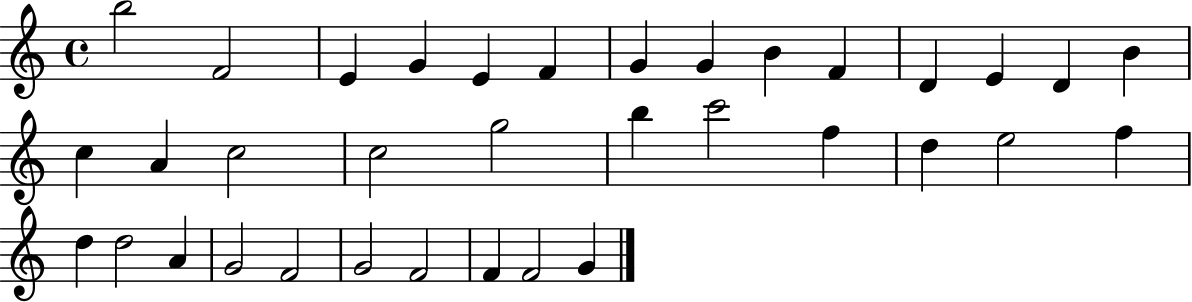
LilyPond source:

{
  \clef treble
  \time 4/4
  \defaultTimeSignature
  \key c \major
  b''2 f'2 | e'4 g'4 e'4 f'4 | g'4 g'4 b'4 f'4 | d'4 e'4 d'4 b'4 | \break c''4 a'4 c''2 | c''2 g''2 | b''4 c'''2 f''4 | d''4 e''2 f''4 | \break d''4 d''2 a'4 | g'2 f'2 | g'2 f'2 | f'4 f'2 g'4 | \break \bar "|."
}